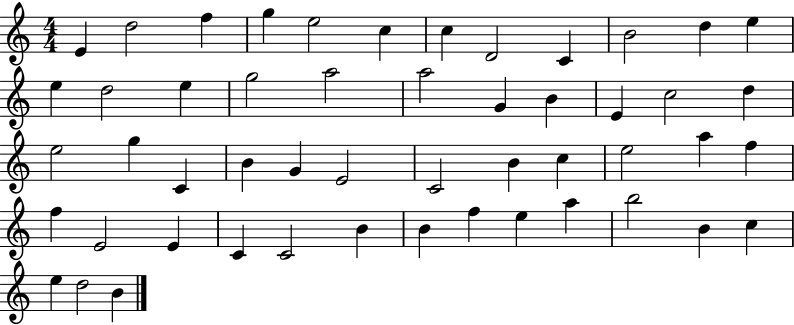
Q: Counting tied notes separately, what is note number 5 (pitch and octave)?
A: E5